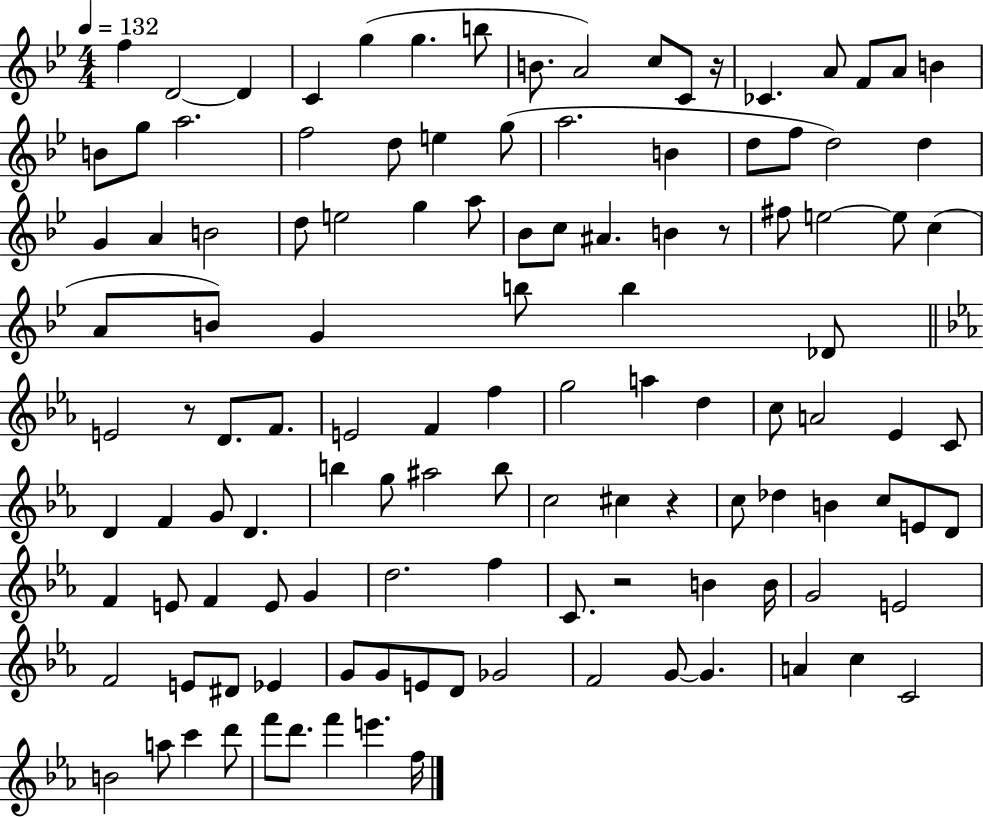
{
  \clef treble
  \numericTimeSignature
  \time 4/4
  \key bes \major
  \tempo 4 = 132
  f''4 d'2~ d'4 | c'4 g''4( g''4. b''8 | b'8. a'2) c''8 c'8 r16 | ces'4. a'8 f'8 a'8 b'4 | \break b'8 g''8 a''2. | f''2 d''8 e''4 g''8( | a''2. b'4 | d''8 f''8 d''2) d''4 | \break g'4 a'4 b'2 | d''8 e''2 g''4 a''8 | bes'8 c''8 ais'4. b'4 r8 | fis''8 e''2~ e''8 c''4( | \break a'8 b'8) g'4 b''8 b''4 des'8 | \bar "||" \break \key ees \major e'2 r8 d'8. f'8. | e'2 f'4 f''4 | g''2 a''4 d''4 | c''8 a'2 ees'4 c'8 | \break d'4 f'4 g'8 d'4. | b''4 g''8 ais''2 b''8 | c''2 cis''4 r4 | c''8 des''4 b'4 c''8 e'8 d'8 | \break f'4 e'8 f'4 e'8 g'4 | d''2. f''4 | c'8. r2 b'4 b'16 | g'2 e'2 | \break f'2 e'8 dis'8 ees'4 | g'8 g'8 e'8 d'8 ges'2 | f'2 g'8~ g'4. | a'4 c''4 c'2 | \break b'2 a''8 c'''4 d'''8 | f'''8 d'''8. f'''4 e'''4. f''16 | \bar "|."
}